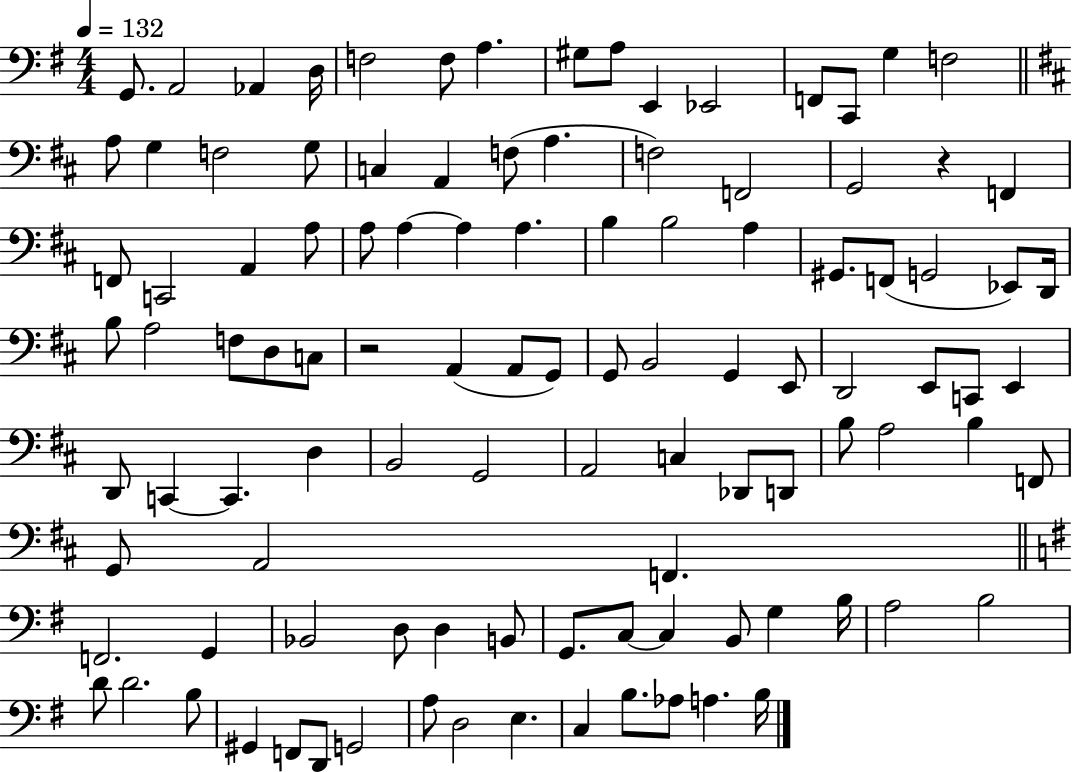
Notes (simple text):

G2/e. A2/h Ab2/q D3/s F3/h F3/e A3/q. G#3/e A3/e E2/q Eb2/h F2/e C2/e G3/q F3/h A3/e G3/q F3/h G3/e C3/q A2/q F3/e A3/q. F3/h F2/h G2/h R/q F2/q F2/e C2/h A2/q A3/e A3/e A3/q A3/q A3/q. B3/q B3/h A3/q G#2/e. F2/e G2/h Eb2/e D2/s B3/e A3/h F3/e D3/e C3/e R/h A2/q A2/e G2/e G2/e B2/h G2/q E2/e D2/h E2/e C2/e E2/q D2/e C2/q C2/q. D3/q B2/h G2/h A2/h C3/q Db2/e D2/e B3/e A3/h B3/q F2/e G2/e A2/h F2/q. F2/h. G2/q Bb2/h D3/e D3/q B2/e G2/e. C3/e C3/q B2/e G3/q B3/s A3/h B3/h D4/e D4/h. B3/e G#2/q F2/e D2/e G2/h A3/e D3/h E3/q. C3/q B3/e. Ab3/e A3/q. B3/s